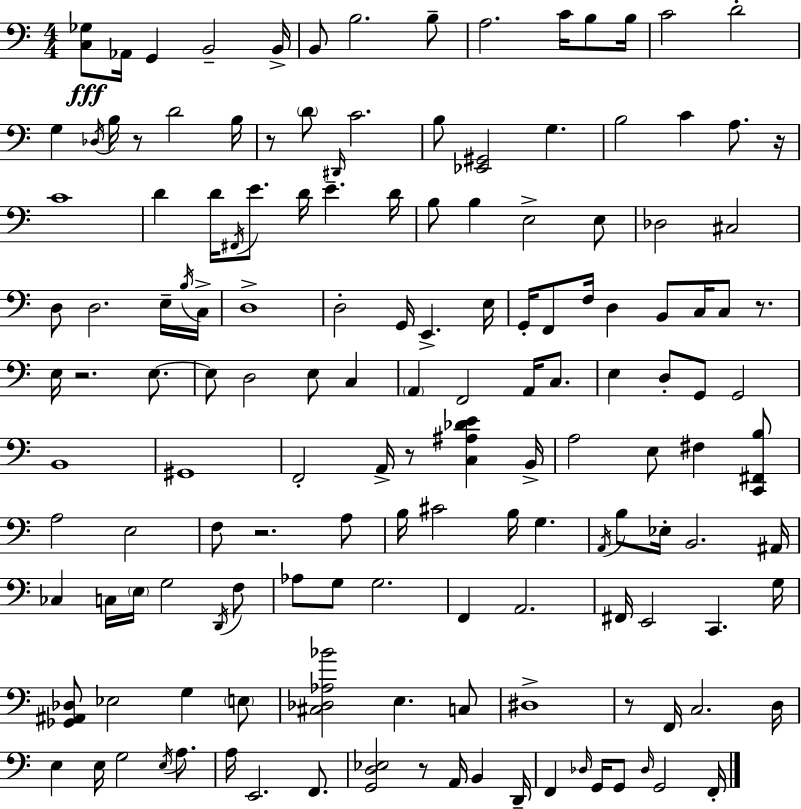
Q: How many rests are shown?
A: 9